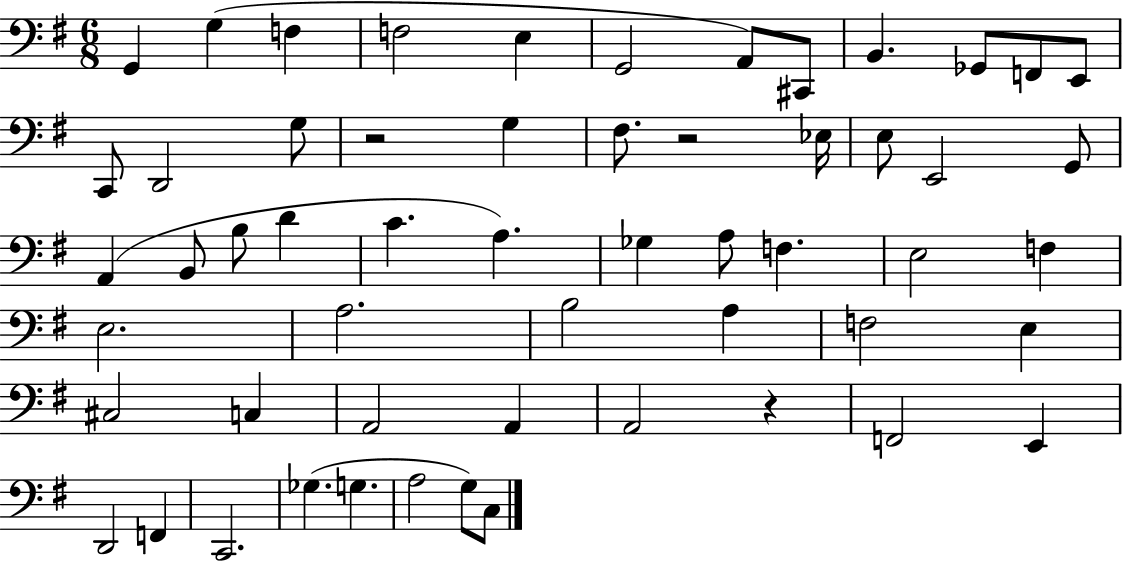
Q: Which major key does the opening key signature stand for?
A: G major